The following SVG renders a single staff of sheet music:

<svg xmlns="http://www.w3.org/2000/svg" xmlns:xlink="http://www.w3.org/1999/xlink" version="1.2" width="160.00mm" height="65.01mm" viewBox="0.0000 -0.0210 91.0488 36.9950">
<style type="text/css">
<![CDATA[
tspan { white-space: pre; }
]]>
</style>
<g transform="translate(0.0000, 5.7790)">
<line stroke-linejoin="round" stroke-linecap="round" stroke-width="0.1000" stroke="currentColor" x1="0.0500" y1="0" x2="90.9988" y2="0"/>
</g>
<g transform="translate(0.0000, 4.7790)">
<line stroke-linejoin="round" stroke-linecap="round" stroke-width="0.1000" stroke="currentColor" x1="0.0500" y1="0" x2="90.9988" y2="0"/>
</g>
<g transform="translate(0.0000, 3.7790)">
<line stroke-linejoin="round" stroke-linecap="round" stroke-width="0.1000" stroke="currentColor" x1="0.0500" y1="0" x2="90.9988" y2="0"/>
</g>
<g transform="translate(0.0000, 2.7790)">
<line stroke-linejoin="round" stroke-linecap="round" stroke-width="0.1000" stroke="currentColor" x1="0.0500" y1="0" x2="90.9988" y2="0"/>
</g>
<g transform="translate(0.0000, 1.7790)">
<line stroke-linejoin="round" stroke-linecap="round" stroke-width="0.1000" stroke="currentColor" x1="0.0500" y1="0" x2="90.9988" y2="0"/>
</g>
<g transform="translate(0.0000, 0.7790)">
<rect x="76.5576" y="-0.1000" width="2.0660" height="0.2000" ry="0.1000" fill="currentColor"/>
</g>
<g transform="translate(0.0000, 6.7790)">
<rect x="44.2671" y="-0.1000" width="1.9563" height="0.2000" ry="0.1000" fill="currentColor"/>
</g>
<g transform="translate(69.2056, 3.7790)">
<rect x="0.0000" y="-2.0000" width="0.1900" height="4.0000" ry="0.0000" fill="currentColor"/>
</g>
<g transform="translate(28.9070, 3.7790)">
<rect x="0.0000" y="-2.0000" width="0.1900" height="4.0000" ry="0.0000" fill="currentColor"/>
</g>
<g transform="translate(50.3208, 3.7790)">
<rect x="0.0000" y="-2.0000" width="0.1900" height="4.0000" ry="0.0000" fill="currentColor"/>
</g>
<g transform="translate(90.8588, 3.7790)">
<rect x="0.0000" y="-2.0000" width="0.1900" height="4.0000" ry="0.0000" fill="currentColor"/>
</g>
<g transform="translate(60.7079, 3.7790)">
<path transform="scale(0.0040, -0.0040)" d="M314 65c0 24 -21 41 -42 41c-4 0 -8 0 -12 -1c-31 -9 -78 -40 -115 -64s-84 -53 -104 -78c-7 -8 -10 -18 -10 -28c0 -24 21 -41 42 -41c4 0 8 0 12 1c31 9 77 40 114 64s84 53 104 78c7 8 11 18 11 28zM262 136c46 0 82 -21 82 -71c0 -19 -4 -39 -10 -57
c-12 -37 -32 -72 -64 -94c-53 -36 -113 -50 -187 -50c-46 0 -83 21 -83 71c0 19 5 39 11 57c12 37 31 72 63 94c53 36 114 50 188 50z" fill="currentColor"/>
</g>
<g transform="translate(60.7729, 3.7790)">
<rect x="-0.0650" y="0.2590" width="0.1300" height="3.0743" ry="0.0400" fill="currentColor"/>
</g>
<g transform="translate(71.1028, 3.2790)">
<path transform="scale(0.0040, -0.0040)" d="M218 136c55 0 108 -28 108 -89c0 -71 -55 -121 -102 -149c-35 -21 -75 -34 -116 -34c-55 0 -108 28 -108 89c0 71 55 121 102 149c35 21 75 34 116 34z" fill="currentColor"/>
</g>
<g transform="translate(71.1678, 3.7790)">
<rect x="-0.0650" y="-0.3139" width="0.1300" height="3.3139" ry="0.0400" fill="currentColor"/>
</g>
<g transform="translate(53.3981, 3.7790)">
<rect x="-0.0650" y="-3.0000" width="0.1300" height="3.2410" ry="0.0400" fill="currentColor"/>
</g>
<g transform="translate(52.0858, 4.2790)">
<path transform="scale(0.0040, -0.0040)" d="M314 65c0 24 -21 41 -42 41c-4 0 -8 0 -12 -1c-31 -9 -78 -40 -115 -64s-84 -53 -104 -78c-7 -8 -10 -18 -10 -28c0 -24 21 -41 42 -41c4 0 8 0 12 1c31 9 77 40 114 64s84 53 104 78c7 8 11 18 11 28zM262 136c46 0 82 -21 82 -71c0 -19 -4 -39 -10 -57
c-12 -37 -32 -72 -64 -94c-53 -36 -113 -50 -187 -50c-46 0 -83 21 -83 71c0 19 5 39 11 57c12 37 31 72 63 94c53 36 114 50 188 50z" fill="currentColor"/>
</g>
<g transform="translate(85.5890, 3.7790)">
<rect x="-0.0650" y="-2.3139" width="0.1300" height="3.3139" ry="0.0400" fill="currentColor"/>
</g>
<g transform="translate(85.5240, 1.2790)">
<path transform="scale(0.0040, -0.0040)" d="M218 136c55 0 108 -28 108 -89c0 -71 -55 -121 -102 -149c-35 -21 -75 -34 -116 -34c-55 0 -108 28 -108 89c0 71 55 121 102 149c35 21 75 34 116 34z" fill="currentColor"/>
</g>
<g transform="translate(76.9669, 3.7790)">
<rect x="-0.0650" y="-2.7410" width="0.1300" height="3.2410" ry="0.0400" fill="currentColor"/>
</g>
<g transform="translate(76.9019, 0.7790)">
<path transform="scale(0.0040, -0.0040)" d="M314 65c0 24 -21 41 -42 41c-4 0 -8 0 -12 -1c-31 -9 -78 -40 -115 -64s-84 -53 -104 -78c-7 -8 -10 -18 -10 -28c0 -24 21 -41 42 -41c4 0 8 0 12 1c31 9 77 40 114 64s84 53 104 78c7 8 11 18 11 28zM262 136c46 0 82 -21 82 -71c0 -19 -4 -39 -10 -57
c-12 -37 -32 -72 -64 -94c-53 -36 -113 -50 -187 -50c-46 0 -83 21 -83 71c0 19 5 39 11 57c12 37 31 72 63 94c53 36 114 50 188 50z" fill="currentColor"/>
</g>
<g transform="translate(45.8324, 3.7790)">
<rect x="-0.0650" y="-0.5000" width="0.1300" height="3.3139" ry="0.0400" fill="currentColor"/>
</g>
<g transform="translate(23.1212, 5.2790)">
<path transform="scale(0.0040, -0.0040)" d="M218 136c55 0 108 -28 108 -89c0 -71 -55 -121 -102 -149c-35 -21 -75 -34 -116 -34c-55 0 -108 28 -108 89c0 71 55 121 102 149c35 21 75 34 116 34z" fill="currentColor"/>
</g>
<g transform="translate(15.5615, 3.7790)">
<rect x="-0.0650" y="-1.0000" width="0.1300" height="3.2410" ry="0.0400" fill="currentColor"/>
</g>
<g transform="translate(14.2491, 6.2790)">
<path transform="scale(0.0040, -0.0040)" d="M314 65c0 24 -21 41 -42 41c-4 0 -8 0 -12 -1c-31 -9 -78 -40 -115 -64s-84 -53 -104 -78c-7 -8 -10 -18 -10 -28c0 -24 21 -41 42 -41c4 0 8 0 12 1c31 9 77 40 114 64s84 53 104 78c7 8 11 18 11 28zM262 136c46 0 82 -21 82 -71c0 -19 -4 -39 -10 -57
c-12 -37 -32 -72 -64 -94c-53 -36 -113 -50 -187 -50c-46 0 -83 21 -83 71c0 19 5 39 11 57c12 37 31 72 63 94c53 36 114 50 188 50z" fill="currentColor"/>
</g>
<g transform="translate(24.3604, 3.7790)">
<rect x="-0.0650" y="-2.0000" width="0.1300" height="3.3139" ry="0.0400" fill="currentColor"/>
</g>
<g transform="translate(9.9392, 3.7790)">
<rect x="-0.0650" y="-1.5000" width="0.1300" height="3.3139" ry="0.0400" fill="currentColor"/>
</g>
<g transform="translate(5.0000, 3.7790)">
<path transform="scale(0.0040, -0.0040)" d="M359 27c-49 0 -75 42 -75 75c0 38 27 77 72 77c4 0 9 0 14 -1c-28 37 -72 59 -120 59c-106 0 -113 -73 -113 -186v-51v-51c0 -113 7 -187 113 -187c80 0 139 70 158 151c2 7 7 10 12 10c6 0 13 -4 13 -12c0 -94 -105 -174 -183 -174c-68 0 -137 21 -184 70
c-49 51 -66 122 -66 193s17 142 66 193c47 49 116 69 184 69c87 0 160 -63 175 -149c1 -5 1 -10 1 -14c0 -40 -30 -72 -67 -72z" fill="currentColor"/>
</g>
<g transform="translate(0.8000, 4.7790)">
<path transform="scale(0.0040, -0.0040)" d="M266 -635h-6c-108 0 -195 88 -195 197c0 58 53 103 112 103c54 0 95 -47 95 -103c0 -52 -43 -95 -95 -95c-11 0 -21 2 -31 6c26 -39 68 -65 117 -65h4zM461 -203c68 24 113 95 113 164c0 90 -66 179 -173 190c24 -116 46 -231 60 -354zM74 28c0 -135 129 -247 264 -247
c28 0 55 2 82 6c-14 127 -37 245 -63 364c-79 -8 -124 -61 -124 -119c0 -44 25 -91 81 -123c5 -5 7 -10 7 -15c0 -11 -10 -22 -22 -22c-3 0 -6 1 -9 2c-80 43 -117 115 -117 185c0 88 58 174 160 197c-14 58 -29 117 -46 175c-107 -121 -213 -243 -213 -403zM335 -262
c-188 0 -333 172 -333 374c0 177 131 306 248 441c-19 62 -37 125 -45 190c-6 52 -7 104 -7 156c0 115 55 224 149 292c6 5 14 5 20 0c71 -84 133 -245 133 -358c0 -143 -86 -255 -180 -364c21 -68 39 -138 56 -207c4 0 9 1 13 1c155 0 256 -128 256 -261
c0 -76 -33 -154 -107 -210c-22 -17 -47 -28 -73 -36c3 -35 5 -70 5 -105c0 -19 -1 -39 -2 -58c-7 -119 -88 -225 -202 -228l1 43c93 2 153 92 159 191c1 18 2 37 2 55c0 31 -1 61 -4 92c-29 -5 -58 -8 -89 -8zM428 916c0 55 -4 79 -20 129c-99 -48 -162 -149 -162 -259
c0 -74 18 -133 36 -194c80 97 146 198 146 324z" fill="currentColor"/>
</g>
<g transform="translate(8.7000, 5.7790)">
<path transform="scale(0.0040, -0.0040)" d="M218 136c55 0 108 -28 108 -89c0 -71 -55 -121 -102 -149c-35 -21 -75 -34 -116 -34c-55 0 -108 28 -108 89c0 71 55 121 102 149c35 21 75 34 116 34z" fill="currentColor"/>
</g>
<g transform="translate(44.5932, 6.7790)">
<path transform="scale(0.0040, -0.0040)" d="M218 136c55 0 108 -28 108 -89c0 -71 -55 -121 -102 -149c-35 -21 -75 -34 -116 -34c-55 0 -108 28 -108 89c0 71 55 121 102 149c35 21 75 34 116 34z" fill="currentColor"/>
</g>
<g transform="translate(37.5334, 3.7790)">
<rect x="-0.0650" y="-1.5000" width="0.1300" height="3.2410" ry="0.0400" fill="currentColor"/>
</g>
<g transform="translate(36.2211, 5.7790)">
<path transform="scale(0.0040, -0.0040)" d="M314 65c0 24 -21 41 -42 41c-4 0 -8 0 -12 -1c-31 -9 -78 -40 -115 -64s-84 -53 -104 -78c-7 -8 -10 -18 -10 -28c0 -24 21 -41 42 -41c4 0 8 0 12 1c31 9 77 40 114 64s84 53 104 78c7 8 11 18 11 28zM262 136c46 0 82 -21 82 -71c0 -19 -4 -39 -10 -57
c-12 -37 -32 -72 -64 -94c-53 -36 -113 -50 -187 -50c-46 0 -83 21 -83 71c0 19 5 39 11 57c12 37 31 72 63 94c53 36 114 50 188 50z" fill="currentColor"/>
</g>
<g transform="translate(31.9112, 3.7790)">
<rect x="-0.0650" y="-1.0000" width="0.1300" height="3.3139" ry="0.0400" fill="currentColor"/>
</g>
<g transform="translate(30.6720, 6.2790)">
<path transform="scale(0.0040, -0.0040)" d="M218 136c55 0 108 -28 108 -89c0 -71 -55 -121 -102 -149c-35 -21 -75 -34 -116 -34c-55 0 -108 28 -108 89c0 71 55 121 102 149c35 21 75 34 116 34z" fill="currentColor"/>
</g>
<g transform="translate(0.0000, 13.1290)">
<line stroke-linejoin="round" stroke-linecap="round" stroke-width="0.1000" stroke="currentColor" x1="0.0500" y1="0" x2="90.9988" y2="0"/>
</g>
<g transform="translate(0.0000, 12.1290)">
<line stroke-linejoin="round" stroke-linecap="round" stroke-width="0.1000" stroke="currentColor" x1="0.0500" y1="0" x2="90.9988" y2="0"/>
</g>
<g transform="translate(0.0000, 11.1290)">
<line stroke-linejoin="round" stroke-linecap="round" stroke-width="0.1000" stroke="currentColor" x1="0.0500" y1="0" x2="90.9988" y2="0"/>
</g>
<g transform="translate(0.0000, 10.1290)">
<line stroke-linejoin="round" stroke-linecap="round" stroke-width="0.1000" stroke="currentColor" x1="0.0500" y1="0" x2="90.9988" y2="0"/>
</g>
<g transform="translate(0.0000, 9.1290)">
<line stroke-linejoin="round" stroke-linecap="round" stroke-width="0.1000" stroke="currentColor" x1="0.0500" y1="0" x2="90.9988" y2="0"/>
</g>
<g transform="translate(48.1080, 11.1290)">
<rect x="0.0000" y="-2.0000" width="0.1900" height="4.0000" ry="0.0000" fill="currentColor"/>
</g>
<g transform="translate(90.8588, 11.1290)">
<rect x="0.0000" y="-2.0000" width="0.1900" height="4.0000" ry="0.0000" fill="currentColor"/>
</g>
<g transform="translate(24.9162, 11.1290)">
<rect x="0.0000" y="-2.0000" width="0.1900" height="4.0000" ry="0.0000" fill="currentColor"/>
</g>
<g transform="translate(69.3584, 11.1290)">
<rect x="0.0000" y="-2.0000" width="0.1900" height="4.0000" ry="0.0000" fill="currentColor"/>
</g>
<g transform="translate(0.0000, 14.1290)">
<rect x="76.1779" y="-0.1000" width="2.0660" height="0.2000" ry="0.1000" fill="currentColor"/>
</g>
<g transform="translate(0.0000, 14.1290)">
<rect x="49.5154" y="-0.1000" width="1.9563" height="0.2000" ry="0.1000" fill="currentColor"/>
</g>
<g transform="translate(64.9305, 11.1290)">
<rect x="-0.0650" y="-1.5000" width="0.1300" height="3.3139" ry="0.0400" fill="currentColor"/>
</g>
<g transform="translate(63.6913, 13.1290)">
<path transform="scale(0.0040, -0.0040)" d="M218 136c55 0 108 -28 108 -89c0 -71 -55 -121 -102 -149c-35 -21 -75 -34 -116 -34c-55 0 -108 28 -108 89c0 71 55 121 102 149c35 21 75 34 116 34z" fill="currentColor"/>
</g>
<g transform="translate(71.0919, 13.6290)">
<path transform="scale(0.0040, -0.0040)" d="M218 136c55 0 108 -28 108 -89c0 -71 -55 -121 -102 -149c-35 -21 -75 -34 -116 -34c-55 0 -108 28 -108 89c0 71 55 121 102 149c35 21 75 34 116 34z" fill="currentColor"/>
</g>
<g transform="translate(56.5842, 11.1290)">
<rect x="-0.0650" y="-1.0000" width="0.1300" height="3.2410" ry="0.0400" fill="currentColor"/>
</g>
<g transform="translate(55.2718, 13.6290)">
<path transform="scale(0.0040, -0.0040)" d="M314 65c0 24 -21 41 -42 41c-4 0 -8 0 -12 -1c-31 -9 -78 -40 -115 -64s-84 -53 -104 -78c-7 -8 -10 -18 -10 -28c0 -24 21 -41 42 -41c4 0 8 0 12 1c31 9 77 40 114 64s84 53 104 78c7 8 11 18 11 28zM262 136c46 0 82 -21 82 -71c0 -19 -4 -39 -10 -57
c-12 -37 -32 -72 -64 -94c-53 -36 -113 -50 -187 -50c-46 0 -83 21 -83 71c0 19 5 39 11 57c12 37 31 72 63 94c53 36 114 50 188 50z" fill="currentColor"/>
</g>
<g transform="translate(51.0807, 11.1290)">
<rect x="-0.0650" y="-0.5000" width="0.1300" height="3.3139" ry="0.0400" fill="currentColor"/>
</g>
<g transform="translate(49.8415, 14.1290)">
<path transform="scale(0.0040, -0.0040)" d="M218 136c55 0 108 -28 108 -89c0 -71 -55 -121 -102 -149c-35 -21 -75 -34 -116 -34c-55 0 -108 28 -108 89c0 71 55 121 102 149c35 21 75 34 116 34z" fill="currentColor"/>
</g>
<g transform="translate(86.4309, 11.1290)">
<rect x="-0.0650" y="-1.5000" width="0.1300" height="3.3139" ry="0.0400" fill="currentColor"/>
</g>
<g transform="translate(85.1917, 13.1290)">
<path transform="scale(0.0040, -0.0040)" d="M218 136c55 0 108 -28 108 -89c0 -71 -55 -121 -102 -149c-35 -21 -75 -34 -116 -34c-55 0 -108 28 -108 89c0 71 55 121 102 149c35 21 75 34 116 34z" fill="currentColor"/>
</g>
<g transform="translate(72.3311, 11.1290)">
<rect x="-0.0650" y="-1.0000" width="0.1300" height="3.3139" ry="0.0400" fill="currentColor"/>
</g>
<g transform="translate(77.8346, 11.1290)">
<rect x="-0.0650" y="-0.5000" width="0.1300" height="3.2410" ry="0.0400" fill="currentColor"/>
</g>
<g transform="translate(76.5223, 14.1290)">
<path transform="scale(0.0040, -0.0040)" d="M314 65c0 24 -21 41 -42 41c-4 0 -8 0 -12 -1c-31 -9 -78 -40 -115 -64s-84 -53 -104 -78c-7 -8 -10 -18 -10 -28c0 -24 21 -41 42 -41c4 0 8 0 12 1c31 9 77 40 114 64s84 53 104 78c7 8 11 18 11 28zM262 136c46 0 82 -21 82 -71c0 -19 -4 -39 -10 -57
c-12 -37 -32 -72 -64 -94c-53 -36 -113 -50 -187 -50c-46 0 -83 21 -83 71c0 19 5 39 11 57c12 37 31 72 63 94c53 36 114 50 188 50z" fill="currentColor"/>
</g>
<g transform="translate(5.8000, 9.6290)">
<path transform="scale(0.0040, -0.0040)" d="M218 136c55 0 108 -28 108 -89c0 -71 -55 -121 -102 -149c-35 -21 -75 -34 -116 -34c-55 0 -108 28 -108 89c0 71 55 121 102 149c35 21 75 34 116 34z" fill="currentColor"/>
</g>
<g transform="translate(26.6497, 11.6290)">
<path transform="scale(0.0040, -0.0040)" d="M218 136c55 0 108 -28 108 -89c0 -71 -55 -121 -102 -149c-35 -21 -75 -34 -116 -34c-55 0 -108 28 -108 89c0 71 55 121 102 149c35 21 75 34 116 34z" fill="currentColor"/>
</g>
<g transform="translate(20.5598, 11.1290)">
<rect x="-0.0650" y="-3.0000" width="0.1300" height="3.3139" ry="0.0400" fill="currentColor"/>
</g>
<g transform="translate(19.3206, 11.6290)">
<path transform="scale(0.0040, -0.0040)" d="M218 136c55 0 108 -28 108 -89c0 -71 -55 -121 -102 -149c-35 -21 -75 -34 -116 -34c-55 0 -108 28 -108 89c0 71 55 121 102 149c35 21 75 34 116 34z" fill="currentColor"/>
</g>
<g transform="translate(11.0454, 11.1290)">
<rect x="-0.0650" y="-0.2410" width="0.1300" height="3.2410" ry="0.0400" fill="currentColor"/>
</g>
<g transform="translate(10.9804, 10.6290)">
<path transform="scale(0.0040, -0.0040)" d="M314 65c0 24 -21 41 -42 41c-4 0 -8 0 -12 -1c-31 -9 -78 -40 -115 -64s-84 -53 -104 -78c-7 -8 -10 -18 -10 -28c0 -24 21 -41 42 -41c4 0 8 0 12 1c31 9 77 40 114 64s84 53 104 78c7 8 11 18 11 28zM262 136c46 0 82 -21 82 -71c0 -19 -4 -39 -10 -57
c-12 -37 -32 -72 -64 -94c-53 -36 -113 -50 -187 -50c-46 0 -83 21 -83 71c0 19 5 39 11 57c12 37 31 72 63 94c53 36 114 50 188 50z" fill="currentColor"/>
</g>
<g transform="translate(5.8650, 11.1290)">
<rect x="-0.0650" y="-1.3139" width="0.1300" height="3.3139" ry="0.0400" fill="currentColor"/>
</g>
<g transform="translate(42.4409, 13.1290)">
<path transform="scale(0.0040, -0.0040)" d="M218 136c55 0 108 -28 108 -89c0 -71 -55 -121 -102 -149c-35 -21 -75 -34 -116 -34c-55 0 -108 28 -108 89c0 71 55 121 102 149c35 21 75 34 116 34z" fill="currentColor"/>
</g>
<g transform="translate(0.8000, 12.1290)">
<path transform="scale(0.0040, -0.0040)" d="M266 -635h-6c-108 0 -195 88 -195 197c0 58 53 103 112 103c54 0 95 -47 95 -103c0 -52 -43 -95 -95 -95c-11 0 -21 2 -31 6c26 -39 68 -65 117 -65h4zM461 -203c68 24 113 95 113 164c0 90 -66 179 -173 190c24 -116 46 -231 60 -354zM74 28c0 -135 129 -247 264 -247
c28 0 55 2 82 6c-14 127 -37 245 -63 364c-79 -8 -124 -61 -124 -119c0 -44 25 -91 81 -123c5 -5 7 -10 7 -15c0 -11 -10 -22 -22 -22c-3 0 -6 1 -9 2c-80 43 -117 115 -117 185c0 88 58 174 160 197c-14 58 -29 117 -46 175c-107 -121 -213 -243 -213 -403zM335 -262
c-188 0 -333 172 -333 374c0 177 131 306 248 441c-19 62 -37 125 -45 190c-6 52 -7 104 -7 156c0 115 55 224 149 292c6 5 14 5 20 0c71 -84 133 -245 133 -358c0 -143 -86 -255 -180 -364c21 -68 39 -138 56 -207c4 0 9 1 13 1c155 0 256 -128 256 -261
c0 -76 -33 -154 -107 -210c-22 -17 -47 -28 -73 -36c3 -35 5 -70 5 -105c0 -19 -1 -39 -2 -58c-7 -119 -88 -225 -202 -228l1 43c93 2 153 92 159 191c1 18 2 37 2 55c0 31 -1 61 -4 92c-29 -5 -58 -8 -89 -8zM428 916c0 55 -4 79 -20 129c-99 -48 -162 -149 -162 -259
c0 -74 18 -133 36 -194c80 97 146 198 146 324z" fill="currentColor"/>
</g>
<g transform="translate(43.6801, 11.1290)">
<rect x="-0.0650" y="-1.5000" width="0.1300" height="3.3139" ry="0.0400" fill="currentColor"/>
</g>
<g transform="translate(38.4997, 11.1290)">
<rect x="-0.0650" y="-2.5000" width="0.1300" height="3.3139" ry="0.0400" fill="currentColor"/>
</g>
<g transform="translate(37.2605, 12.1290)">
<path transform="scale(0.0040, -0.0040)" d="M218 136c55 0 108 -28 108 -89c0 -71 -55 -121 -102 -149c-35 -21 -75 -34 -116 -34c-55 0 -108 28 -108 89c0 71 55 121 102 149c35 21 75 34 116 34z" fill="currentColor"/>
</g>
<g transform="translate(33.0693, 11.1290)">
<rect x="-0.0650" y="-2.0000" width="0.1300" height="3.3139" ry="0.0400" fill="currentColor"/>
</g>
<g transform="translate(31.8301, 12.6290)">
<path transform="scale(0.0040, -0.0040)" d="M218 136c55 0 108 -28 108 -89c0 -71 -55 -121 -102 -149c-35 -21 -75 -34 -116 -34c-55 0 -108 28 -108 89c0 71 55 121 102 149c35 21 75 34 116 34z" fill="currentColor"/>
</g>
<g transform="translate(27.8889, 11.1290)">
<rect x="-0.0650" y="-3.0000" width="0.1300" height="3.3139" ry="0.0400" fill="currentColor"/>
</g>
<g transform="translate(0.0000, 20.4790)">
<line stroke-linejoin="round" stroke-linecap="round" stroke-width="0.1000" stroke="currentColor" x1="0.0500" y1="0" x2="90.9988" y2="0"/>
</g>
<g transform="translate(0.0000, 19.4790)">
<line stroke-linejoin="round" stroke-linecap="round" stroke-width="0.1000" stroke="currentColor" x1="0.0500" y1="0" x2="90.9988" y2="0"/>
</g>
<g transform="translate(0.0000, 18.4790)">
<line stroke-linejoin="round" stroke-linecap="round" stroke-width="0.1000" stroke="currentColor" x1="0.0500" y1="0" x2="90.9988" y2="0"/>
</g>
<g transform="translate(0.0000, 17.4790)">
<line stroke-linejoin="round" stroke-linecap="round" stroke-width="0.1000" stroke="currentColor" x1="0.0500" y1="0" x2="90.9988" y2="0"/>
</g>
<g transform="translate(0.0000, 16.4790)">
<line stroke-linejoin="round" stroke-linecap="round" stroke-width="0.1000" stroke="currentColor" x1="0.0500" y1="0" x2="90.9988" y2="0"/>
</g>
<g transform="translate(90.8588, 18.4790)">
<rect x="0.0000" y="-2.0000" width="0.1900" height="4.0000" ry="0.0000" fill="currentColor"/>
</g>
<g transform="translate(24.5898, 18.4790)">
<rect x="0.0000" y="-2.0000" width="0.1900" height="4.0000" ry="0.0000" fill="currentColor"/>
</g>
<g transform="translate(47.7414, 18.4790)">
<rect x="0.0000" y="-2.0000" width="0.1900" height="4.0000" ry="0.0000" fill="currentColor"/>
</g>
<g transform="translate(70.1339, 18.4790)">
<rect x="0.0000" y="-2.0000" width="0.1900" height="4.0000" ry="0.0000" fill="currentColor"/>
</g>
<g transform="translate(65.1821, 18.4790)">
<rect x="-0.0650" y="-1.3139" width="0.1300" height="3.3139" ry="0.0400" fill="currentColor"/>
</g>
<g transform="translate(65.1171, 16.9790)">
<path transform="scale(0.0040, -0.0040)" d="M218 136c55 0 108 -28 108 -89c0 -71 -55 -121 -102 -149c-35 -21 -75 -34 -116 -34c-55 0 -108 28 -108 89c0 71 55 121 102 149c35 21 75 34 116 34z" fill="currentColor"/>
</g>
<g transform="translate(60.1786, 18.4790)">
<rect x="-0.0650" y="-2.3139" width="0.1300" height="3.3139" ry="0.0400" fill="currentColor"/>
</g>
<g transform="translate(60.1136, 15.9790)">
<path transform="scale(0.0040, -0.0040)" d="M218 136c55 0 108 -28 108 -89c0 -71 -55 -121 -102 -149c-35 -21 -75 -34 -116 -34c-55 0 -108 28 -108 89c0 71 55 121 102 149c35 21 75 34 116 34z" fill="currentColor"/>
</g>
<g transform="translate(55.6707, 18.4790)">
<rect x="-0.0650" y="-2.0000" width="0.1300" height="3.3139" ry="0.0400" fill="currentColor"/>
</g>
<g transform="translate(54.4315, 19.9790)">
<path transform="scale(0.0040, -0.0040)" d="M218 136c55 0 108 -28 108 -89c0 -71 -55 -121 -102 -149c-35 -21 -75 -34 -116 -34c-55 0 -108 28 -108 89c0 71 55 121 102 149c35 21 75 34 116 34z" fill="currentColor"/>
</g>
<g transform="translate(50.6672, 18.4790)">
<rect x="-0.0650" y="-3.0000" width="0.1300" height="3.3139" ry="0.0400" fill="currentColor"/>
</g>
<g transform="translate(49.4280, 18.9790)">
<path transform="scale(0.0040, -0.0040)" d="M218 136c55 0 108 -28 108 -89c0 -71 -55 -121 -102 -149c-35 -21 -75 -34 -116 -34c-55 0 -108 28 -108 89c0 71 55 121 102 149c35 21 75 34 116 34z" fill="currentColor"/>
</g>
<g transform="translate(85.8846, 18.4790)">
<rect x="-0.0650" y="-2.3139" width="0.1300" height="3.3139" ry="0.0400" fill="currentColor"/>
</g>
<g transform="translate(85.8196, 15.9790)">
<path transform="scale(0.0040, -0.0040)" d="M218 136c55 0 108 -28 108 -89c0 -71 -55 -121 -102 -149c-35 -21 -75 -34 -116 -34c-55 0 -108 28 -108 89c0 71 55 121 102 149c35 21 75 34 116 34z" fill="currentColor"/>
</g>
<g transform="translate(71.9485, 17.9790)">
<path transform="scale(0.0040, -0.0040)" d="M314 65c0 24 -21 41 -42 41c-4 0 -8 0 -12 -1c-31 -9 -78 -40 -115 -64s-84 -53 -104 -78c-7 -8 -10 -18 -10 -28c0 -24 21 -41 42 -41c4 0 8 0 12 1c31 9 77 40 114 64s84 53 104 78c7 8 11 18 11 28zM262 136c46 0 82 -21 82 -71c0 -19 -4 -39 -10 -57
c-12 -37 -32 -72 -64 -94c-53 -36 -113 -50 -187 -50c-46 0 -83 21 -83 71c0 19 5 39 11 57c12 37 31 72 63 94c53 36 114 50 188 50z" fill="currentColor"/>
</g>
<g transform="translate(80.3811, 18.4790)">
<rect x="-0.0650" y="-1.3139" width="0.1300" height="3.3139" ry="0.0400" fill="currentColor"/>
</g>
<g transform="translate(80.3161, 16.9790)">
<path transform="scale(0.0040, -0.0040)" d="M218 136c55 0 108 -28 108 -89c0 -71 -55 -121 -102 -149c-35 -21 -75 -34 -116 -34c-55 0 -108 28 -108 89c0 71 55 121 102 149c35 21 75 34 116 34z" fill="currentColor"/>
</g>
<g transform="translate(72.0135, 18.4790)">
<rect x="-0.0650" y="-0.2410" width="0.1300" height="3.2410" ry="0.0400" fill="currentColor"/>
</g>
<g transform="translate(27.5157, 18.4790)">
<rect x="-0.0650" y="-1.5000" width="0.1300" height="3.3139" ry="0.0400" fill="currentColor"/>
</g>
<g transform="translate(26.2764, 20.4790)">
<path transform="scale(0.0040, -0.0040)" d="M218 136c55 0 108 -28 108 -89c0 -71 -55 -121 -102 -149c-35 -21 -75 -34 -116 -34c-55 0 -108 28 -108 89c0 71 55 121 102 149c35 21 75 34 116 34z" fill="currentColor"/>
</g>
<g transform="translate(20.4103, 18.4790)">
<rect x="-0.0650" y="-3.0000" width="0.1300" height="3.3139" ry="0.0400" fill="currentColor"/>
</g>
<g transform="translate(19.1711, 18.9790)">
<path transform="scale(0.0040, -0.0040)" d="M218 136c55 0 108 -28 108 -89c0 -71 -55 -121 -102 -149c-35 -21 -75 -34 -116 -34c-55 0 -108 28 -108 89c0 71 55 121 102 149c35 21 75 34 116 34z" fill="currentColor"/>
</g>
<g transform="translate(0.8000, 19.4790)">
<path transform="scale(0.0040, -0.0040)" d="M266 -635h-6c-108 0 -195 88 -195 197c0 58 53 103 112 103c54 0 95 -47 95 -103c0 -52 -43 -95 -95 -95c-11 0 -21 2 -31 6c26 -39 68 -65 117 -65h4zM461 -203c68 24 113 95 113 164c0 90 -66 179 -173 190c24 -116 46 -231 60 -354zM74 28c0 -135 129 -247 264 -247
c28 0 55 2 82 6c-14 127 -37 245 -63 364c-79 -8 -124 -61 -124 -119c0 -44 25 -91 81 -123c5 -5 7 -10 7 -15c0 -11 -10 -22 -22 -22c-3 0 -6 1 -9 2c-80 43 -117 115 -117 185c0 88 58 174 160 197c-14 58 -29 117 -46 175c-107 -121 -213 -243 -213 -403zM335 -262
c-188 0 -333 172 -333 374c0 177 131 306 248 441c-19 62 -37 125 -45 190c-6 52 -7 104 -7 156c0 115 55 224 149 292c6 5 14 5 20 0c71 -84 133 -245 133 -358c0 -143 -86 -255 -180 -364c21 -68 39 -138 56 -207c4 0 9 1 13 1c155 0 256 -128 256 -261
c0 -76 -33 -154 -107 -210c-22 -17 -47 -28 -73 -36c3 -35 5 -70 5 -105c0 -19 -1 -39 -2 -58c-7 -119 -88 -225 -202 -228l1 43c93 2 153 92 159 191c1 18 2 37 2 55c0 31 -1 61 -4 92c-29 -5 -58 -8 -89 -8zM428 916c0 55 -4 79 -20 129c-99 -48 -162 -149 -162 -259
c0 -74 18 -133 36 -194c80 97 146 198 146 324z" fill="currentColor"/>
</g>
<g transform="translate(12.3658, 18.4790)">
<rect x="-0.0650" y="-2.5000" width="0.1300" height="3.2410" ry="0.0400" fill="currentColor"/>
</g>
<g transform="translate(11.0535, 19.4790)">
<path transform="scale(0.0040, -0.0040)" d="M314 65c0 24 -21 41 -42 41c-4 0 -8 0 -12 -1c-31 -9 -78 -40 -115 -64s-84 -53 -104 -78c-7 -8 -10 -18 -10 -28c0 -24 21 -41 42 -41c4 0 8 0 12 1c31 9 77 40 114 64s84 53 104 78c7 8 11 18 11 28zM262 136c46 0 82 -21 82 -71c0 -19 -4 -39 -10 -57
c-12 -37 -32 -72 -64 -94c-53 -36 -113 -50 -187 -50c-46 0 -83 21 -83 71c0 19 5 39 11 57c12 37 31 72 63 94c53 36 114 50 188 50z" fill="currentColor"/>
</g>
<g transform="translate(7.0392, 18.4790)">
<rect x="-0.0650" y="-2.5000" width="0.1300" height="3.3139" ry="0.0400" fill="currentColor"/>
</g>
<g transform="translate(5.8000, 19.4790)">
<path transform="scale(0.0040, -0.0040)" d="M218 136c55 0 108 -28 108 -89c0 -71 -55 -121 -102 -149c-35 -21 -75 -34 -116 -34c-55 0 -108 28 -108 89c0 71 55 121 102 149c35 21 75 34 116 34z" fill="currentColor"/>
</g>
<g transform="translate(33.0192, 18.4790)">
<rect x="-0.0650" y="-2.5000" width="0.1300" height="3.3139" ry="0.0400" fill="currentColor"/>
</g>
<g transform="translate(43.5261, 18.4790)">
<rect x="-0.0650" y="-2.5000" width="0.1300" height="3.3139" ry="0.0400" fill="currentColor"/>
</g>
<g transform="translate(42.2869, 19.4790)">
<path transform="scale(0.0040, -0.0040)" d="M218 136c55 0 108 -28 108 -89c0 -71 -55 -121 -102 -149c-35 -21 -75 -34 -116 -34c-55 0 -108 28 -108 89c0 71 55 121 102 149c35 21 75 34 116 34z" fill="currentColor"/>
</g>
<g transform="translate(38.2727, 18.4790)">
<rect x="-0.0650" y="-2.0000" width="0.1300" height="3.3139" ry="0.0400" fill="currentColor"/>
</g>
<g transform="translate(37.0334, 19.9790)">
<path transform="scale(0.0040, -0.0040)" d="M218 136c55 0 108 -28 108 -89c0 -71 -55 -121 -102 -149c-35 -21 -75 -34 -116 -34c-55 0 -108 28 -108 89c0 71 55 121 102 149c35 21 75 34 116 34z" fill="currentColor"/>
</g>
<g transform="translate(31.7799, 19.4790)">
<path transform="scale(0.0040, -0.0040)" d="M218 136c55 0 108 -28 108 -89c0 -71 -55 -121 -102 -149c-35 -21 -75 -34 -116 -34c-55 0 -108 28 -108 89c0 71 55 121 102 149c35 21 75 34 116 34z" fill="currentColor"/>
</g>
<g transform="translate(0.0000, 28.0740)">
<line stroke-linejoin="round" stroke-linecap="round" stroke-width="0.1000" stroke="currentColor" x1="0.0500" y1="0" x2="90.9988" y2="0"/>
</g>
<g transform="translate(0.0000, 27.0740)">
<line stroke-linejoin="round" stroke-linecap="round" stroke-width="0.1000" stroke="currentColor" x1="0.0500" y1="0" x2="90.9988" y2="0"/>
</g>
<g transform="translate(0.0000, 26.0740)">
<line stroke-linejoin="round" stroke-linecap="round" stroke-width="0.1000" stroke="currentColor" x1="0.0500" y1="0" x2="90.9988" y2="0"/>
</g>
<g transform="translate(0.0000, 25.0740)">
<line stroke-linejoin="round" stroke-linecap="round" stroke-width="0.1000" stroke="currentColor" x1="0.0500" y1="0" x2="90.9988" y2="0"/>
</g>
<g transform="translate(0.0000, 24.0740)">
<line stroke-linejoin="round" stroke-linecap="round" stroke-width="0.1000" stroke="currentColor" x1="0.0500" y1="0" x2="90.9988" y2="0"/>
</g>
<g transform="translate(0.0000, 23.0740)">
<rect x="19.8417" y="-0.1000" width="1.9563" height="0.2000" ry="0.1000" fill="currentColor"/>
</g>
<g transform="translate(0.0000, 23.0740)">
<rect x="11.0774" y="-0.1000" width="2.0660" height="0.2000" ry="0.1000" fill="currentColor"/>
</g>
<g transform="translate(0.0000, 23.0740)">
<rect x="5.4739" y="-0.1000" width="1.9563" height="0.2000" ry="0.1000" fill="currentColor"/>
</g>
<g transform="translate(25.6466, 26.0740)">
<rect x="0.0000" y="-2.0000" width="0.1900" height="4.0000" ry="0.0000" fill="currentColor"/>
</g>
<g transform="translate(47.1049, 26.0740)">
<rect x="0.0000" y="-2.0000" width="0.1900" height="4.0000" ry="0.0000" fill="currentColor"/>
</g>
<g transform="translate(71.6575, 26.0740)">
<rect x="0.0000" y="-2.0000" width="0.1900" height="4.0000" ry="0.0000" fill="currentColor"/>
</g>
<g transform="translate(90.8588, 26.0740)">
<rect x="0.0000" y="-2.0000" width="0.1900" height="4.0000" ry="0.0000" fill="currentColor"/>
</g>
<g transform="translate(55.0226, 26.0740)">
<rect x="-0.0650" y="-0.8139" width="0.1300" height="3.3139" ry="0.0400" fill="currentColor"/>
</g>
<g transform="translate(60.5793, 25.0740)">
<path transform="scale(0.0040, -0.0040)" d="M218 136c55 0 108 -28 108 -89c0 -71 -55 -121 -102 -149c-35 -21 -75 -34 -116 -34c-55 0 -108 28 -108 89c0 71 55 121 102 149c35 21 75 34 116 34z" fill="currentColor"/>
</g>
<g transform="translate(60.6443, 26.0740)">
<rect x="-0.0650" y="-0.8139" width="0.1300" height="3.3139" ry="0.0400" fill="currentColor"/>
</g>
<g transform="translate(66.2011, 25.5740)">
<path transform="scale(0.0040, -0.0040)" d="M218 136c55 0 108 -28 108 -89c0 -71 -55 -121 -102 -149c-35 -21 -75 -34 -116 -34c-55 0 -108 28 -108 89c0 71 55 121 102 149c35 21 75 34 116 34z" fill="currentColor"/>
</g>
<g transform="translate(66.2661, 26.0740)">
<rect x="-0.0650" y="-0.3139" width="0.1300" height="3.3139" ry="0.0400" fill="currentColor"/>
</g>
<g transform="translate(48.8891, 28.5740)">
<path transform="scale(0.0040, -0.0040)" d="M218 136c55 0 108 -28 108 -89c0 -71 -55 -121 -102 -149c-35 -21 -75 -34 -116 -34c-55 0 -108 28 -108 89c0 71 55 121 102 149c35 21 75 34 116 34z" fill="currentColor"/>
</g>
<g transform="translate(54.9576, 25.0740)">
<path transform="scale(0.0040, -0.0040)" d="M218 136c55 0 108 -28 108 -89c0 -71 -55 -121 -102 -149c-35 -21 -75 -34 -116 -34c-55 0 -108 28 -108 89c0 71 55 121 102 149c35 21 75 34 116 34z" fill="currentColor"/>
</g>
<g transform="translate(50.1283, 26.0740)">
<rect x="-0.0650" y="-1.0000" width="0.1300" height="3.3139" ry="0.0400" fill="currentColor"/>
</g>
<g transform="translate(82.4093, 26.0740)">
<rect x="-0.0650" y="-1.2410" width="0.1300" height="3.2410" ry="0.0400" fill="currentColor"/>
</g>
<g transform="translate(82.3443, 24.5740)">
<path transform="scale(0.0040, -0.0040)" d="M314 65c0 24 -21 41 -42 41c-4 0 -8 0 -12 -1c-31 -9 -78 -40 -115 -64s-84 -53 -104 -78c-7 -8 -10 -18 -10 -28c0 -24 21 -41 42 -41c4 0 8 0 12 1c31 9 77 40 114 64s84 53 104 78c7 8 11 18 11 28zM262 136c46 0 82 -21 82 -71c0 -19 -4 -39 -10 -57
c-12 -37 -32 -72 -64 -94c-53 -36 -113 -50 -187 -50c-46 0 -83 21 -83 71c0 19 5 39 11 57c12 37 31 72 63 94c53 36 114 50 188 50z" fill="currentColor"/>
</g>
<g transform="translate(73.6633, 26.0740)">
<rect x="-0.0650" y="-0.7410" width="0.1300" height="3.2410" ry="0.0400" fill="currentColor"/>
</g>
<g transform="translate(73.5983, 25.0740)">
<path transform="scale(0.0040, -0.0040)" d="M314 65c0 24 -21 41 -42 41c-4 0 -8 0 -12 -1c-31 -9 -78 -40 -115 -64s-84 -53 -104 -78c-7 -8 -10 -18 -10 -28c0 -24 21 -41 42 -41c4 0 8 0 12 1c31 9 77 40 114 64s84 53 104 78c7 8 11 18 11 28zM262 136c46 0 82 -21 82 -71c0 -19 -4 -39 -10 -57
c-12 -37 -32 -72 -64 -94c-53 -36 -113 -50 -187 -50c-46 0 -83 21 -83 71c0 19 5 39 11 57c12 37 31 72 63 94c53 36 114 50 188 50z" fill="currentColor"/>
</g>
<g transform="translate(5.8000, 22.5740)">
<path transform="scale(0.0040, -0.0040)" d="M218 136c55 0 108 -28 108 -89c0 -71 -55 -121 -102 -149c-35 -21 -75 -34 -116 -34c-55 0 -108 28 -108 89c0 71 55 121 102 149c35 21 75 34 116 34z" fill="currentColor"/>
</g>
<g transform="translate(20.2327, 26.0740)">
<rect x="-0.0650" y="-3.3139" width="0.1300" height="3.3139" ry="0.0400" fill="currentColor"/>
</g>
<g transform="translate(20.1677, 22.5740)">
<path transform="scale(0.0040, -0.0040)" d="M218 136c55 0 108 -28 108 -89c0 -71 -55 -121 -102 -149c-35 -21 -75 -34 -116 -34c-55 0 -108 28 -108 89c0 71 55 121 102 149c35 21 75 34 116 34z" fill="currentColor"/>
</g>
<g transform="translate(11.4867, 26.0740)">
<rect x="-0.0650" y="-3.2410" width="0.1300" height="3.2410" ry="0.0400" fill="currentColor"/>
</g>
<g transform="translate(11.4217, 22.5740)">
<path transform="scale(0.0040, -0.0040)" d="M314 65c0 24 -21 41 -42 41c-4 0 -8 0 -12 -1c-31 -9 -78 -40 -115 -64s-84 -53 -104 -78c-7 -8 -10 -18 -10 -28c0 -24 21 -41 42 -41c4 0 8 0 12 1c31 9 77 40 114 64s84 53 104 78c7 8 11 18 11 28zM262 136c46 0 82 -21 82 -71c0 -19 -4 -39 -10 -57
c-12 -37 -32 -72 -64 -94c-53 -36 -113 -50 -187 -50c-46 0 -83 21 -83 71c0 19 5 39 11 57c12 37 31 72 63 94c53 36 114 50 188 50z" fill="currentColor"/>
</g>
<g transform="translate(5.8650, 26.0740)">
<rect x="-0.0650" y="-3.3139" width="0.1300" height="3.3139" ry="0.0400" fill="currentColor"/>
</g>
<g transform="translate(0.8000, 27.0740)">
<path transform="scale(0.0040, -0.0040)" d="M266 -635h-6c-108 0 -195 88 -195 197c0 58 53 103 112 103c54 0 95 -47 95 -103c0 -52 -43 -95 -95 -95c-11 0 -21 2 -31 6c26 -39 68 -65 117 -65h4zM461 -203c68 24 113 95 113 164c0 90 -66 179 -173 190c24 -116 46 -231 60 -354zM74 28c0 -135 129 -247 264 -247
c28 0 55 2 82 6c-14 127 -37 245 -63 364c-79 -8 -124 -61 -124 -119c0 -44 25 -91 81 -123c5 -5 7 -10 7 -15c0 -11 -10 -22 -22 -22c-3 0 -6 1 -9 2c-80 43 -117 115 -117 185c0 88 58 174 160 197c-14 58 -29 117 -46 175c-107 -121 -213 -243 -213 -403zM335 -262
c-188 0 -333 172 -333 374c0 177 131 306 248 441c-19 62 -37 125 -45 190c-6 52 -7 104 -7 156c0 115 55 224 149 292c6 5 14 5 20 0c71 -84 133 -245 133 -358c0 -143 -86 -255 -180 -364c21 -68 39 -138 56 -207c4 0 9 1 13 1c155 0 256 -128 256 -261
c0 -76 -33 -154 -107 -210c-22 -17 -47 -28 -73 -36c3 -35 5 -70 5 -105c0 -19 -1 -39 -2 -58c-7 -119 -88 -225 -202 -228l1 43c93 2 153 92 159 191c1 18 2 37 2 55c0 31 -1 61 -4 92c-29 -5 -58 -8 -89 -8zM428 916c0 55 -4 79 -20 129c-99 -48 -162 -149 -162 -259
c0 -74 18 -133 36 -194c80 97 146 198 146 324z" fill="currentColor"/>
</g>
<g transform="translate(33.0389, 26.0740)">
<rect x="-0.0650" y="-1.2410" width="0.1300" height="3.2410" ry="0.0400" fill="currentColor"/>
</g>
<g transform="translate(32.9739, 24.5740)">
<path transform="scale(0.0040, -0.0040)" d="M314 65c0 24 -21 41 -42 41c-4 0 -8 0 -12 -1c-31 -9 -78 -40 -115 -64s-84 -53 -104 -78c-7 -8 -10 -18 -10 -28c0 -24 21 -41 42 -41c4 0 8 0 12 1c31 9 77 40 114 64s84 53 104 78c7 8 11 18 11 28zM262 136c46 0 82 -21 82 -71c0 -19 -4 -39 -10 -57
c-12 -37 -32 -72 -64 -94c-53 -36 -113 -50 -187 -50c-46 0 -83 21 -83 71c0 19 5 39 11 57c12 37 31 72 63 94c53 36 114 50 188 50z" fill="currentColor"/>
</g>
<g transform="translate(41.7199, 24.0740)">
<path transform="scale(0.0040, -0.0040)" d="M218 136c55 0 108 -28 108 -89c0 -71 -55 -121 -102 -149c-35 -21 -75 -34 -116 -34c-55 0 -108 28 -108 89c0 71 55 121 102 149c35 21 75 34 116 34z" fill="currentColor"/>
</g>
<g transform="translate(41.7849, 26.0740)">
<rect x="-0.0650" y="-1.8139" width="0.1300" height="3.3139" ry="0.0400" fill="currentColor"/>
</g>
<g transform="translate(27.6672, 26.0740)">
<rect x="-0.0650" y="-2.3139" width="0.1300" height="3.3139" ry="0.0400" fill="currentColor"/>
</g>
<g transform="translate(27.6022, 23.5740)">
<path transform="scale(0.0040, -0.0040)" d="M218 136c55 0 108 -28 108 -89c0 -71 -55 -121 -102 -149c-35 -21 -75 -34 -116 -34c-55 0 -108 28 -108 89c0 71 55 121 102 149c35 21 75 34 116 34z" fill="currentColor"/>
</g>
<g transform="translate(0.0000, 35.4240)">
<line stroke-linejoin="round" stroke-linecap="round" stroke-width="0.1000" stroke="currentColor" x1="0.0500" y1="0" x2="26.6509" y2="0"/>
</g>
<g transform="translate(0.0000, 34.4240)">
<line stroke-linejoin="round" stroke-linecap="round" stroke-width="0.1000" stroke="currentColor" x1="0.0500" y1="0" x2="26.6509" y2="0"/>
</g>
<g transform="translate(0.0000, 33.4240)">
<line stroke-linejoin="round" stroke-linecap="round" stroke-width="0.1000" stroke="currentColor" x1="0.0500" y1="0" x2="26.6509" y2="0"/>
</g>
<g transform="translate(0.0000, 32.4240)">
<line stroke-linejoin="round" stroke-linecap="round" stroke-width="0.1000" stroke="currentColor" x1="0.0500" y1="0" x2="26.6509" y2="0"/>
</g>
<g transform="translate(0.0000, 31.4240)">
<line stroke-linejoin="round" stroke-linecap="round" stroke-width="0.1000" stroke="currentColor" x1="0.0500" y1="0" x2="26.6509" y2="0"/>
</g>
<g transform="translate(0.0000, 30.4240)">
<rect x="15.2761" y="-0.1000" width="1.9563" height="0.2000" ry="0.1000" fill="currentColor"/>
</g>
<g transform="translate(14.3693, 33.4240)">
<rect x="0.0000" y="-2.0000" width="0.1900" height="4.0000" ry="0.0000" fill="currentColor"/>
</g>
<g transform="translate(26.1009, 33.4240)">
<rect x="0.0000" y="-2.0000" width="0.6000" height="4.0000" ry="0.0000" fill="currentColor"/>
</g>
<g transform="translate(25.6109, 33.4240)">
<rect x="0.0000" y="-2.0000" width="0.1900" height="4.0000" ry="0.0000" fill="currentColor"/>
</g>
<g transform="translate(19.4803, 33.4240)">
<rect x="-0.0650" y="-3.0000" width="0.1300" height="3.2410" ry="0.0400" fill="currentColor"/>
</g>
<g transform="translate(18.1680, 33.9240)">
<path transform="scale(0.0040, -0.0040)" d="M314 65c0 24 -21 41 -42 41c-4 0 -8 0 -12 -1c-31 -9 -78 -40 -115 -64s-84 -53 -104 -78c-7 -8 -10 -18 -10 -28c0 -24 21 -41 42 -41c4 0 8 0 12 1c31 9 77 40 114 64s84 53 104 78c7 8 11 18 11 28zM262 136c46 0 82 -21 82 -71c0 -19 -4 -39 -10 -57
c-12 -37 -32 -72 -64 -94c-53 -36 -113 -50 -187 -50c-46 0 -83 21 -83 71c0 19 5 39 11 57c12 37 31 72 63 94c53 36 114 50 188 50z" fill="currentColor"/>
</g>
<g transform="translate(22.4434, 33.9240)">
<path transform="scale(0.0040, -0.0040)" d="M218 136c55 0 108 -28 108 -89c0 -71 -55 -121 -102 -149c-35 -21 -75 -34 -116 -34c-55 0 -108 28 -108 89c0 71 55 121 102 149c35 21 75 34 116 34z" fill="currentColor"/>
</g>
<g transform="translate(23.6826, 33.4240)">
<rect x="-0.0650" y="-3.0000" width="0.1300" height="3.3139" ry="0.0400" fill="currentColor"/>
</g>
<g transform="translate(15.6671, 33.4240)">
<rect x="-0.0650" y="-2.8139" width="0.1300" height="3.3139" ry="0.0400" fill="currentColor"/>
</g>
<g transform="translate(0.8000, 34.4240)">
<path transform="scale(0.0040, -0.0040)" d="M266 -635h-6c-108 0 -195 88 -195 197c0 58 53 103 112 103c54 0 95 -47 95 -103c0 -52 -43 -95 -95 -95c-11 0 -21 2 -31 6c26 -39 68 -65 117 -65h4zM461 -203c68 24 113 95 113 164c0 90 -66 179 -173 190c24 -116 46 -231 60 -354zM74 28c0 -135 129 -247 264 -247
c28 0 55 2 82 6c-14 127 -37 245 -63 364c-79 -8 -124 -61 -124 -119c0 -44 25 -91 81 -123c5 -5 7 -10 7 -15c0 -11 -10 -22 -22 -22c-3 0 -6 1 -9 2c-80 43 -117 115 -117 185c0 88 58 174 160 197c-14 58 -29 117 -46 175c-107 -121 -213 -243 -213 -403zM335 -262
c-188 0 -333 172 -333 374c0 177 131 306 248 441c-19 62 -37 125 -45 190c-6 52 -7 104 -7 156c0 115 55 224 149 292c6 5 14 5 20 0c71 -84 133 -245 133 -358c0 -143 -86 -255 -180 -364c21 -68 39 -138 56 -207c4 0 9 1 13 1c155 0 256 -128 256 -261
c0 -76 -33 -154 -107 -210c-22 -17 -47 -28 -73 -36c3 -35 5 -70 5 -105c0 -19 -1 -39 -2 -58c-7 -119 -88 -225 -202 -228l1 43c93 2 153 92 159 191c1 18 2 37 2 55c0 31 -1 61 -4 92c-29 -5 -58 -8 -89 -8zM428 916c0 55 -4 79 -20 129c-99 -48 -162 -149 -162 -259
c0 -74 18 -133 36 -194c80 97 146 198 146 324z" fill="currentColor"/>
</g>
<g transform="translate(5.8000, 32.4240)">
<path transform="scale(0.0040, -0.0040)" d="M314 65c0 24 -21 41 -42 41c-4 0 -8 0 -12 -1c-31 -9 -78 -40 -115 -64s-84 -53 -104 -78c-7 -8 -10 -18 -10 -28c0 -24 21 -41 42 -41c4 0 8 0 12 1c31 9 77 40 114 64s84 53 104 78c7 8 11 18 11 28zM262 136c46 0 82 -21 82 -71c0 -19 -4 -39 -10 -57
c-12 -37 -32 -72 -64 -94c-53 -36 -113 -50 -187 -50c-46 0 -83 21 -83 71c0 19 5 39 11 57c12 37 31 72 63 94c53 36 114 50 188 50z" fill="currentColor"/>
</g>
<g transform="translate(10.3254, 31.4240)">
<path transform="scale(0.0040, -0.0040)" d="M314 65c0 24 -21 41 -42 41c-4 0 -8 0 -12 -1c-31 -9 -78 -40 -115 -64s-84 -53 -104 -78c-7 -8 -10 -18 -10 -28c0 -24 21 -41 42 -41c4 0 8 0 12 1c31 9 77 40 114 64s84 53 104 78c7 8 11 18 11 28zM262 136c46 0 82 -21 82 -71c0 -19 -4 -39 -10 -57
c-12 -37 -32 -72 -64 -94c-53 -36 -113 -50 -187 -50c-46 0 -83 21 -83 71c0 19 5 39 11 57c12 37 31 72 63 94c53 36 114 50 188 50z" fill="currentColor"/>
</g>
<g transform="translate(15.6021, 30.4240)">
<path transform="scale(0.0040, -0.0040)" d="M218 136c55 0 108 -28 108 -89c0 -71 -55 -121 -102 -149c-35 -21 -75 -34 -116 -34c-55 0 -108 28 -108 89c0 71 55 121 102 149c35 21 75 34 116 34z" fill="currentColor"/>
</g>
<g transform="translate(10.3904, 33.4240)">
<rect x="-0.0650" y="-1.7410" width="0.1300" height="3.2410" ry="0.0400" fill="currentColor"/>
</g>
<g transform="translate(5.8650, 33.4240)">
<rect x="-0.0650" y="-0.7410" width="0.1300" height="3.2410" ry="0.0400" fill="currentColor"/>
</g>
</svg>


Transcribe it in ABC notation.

X:1
T:
M:C
L:1/8
K:C
E2 D4 F2 | D2 E4 C2 | A4 B4 | c2 a4 g2 |
e2 c4 A2 | A2 F2 G2 E2 | C2 D4 E2 | D2 C4 E2 |
G2 G4 A2 | E2 G2 F2 G2 | A2 F2 g2 e2 | c4 e2 g2 |
b2 b4 b2 | g2 e4 f2 | D2 d2 d2 c2 | d4 e4 |
d4 f4 | a2 A4 A2 |]